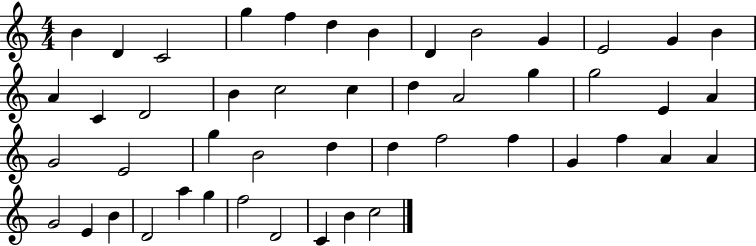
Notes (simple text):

B4/q D4/q C4/h G5/q F5/q D5/q B4/q D4/q B4/h G4/q E4/h G4/q B4/q A4/q C4/q D4/h B4/q C5/h C5/q D5/q A4/h G5/q G5/h E4/q A4/q G4/h E4/h G5/q B4/h D5/q D5/q F5/h F5/q G4/q F5/q A4/q A4/q G4/h E4/q B4/q D4/h A5/q G5/q F5/h D4/h C4/q B4/q C5/h